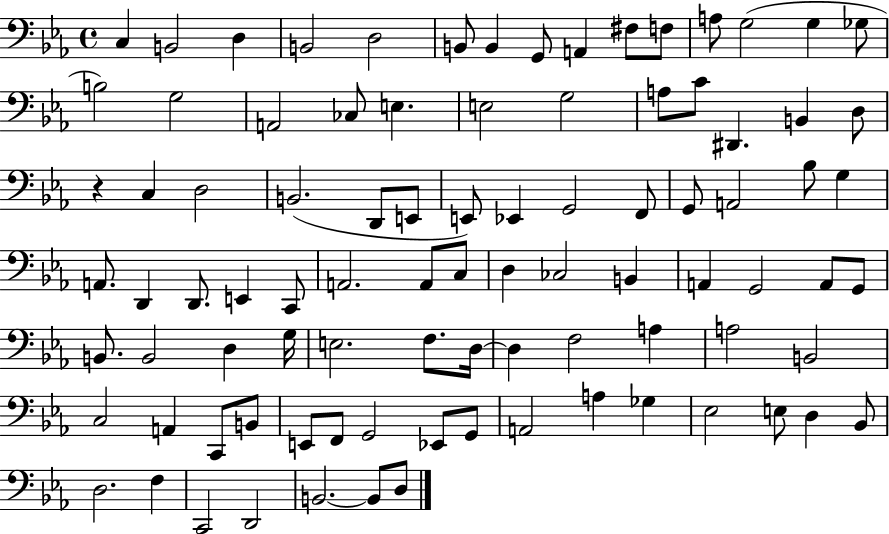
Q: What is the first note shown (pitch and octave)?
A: C3